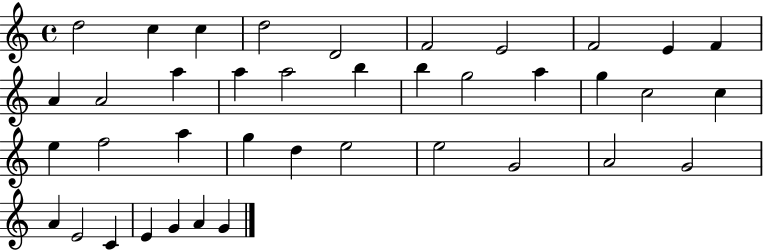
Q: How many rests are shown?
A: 0